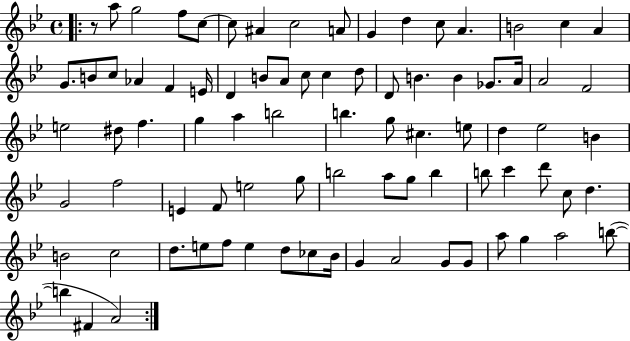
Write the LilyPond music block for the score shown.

{
  \clef treble
  \time 4/4
  \defaultTimeSignature
  \key bes \major
  \repeat volta 2 { \bar ".|:" r8 a''8 g''2 f''8 c''8~ | c''8 ais'4 c''2 a'8 | g'4 d''4 c''8 a'4. | b'2 c''4 a'4 | \break g'8. b'8 c''8 aes'4 f'4 e'16 | d'4 b'8 a'8 c''8 c''4 d''8 | d'8 b'4. b'4 ges'8. a'16 | a'2 f'2 | \break e''2 dis''8 f''4. | g''4 a''4 b''2 | b''4. g''8 cis''4. e''8 | d''4 ees''2 b'4 | \break g'2 f''2 | e'4 f'8 e''2 g''8 | b''2 a''8 g''8 b''4 | b''8 c'''4 d'''8 c''8 d''4. | \break b'2 c''2 | d''8. e''8 f''8 e''4 d''8 ces''8 bes'16 | g'4 a'2 g'8 g'8 | a''8 g''4 a''2 b''8~( | \break b''4 fis'4 a'2) | }
}